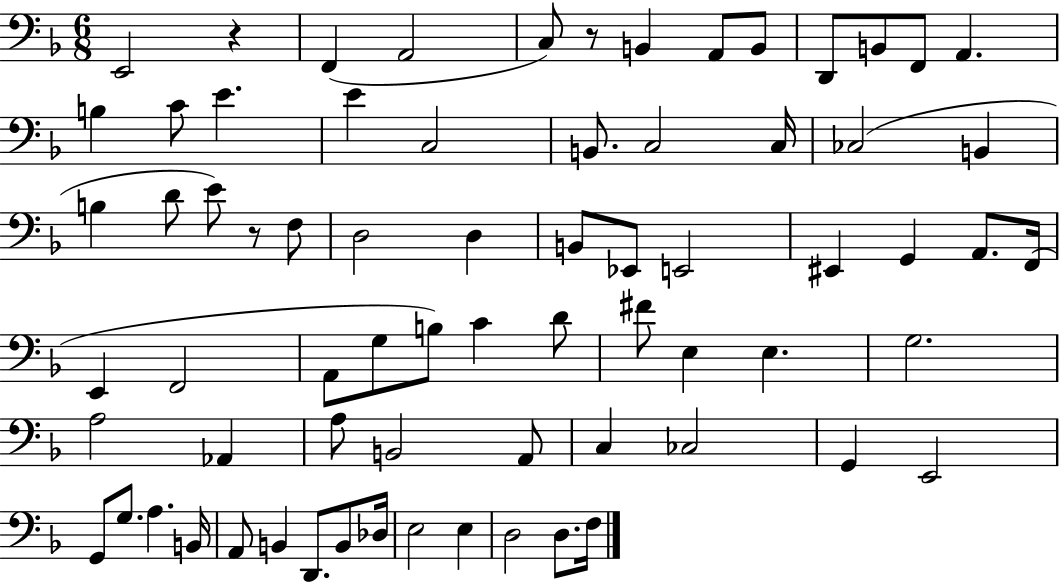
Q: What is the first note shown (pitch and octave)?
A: E2